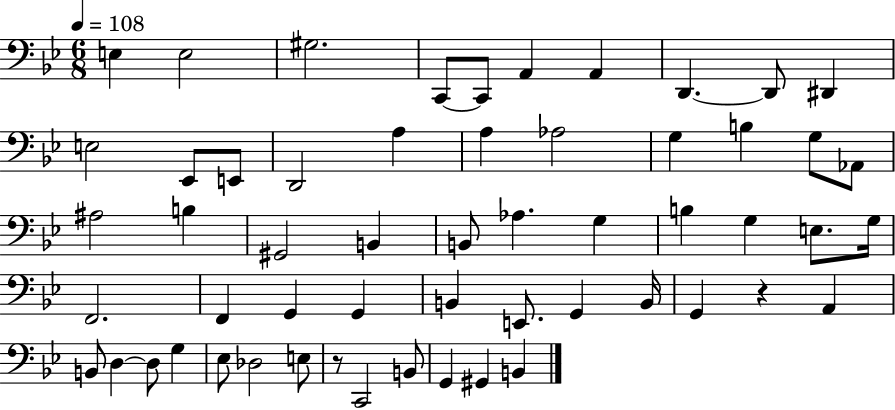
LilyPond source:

{
  \clef bass
  \numericTimeSignature
  \time 6/8
  \key bes \major
  \tempo 4 = 108
  e4 e2 | gis2. | c,8~ c,8 a,4 a,4 | d,4.~ d,8 dis,4 | \break e2 ees,8 e,8 | d,2 a4 | a4 aes2 | g4 b4 g8 aes,8 | \break ais2 b4 | gis,2 b,4 | b,8 aes4. g4 | b4 g4 e8. g16 | \break f,2. | f,4 g,4 g,4 | b,4 e,8. g,4 b,16 | g,4 r4 a,4 | \break b,8 d4~ d8 g4 | ees8 des2 e8 | r8 c,2 b,8 | g,4 gis,4 b,4 | \break \bar "|."
}